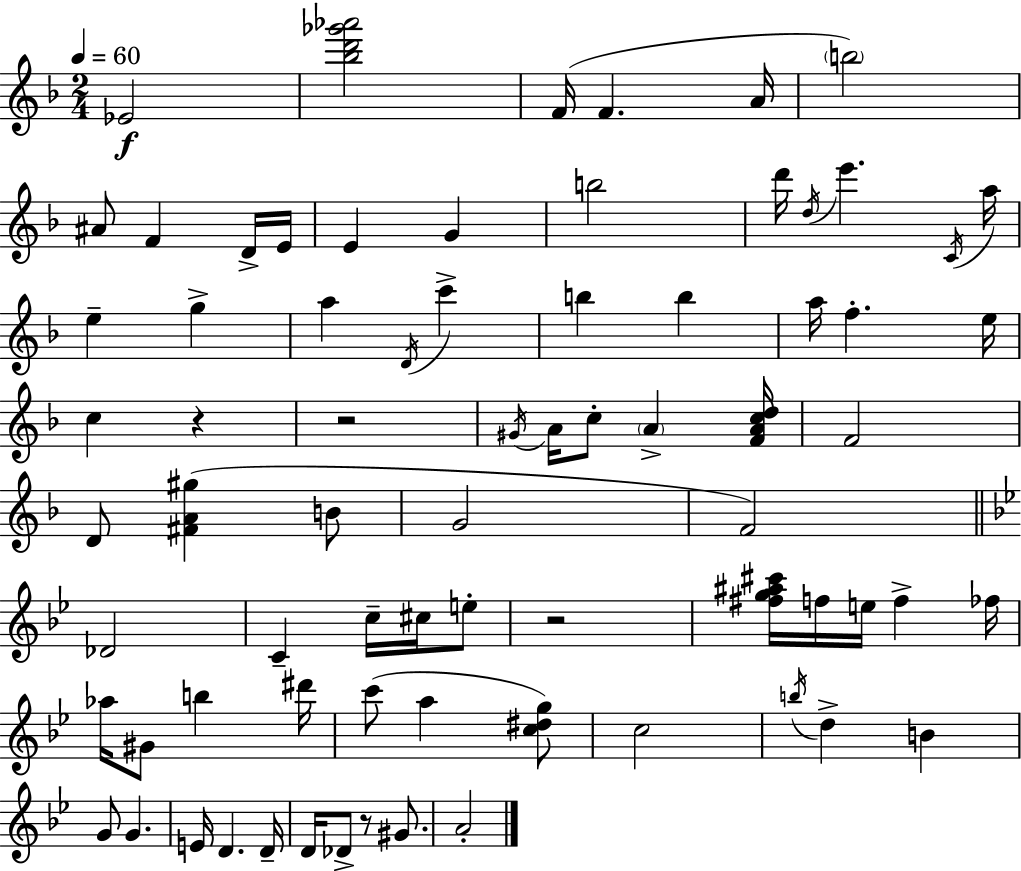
Eb4/h [Bb5,D6,Gb6,Ab6]/h F4/s F4/q. A4/s B5/h A#4/e F4/q D4/s E4/s E4/q G4/q B5/h D6/s {D5/s} E6/q. {C4/s} A5/s E5/q G5/q A5/q {D4/s} C6/q B5/q B5/q A5/s F5/q. E5/s C5/q R/q R/h {G#4/s} A4/s C5/e A4/q [F4,A4,C5,D5]/s F4/h D4/e [F#4,A4,G#5]/q B4/e G4/h F4/h Db4/h C4/q C5/s C#5/s E5/e R/h [F#5,G5,A#5,C#6]/s F5/s E5/s F5/q Fb5/s Ab5/s G#4/e B5/q D#6/s C6/e A5/q [C5,D#5,G5]/e C5/h {B5/s} D5/q B4/q G4/e G4/q. E4/s D4/q. D4/s D4/s Db4/e R/e G#4/e. A4/h